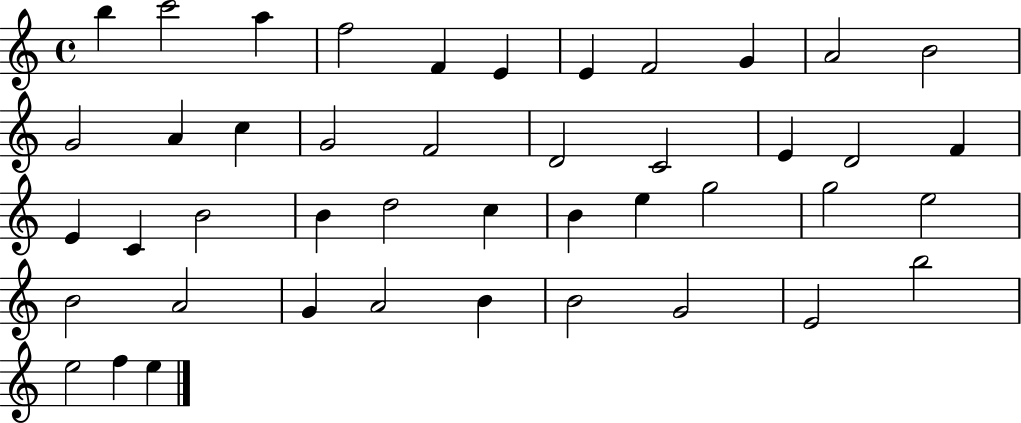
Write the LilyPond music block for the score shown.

{
  \clef treble
  \time 4/4
  \defaultTimeSignature
  \key c \major
  b''4 c'''2 a''4 | f''2 f'4 e'4 | e'4 f'2 g'4 | a'2 b'2 | \break g'2 a'4 c''4 | g'2 f'2 | d'2 c'2 | e'4 d'2 f'4 | \break e'4 c'4 b'2 | b'4 d''2 c''4 | b'4 e''4 g''2 | g''2 e''2 | \break b'2 a'2 | g'4 a'2 b'4 | b'2 g'2 | e'2 b''2 | \break e''2 f''4 e''4 | \bar "|."
}